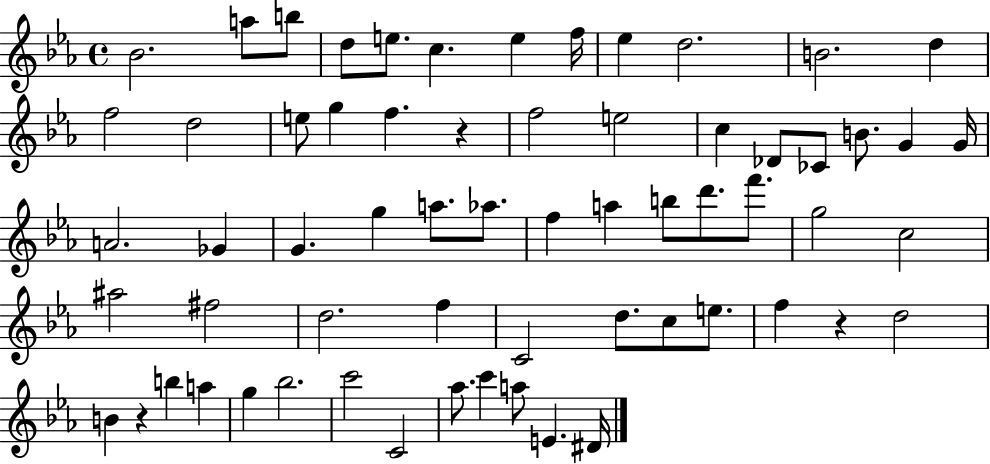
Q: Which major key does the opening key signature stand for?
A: Eb major